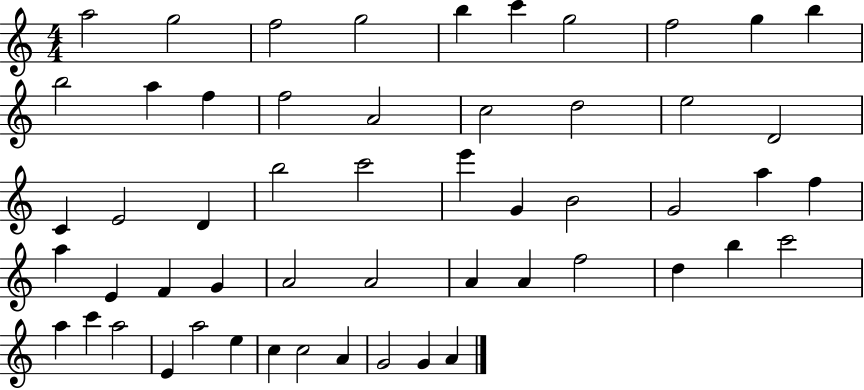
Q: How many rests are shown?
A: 0